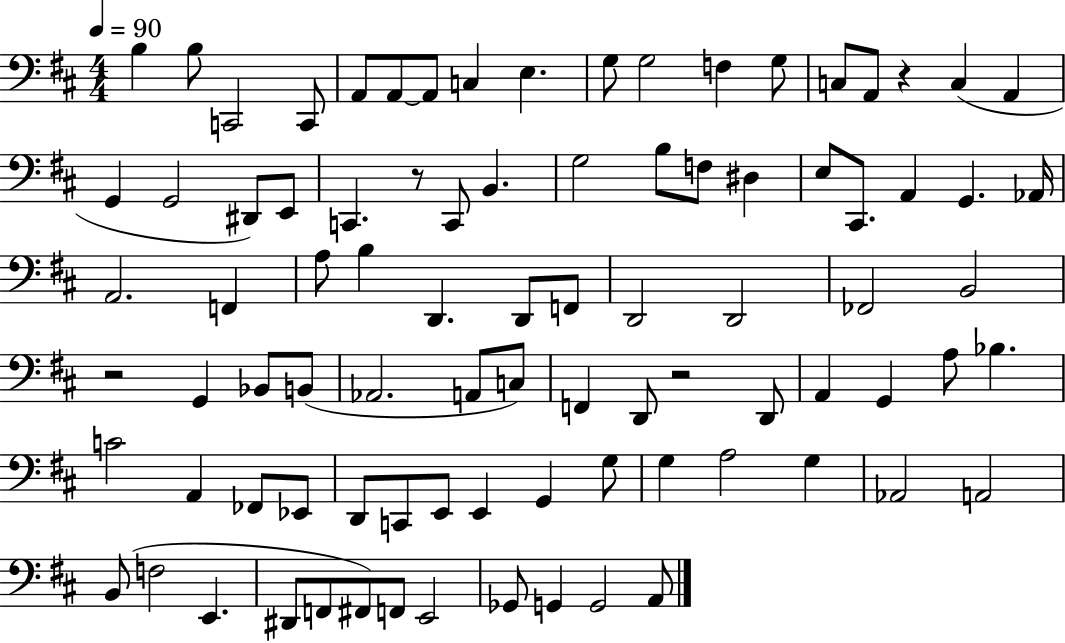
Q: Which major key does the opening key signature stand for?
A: D major